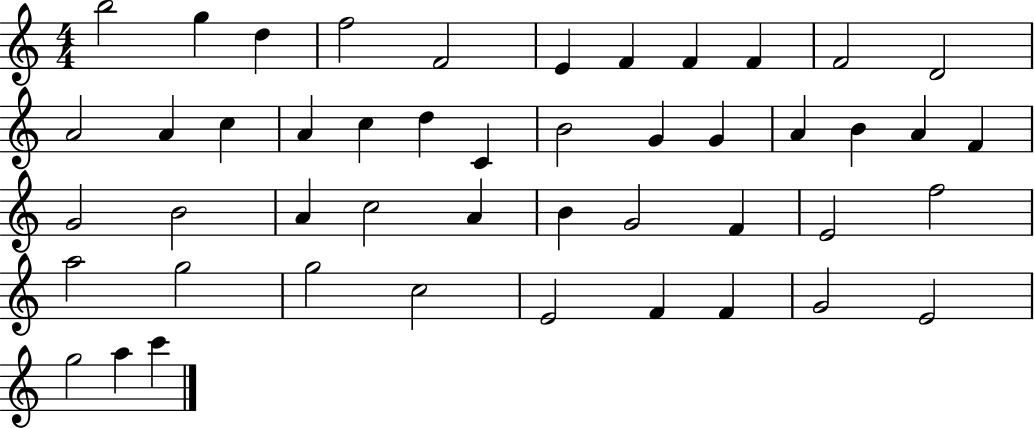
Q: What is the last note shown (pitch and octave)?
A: C6